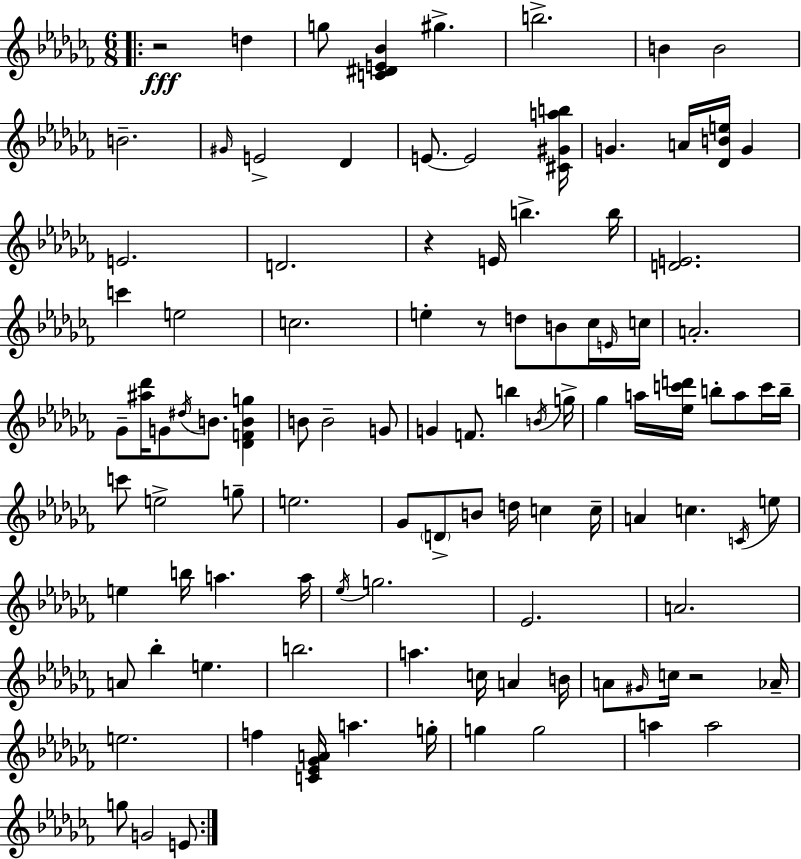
{
  \clef treble
  \numericTimeSignature
  \time 6/8
  \key aes \minor
  \repeat volta 2 { \bar ".|:" r2\fff d''4 | g''8 <c' dis' e' bes'>4 gis''4.-> | b''2.-> | b'4 b'2 | \break b'2.-- | \grace { gis'16 } e'2-> des'4 | e'8.~ e'2 <cis' gis' a'' b''>16 | g'4. a'16 <des' b' e''>16 g'4 | \break e'2. | d'2. | r4 e'16 b''4.-> b''16 | <d' e'>2. | \break c'''4 e''2 | c''2. | e''4-. r8 d''8 b'8 ces''16 \grace { e'16 } c''16 | a'2.-. | \break ges'8-- <ais'' des'''>16 g'8 \acciaccatura { dis''16 } b'8. <des' f' b' g''>4 | b'8 b'2-- g'8 | g'4 f'8. b''4 \acciaccatura { b'16 } g''16-> | ges''4 a''16 <ees'' c''' d'''>16 b''8-. a''8 c'''16 b''16-- | \break c'''8 e''2-> g''8-- | e''2. | ges'8 \parenthesize d'8-> b'8 d''16 c''4 c''16-- | a'4 c''4. \acciaccatura { c'16 } e''8 | \break e''4 b''16 a''4. a''16 | \acciaccatura { ees''16 } g''2. | ees'2. | a'2. | \break a'8 bes''4-. e''4. | b''2. | a''4. c''16 a'4 b'16 | a'8 \grace { gis'16 } c''16 r2 aes'16-- | \break e''2. | f''4 <c' ees' ges' a'>16 a''4. g''16-. | g''4 g''2 | a''4 a''2 | \break g''8 g'2 e'8 | }
}